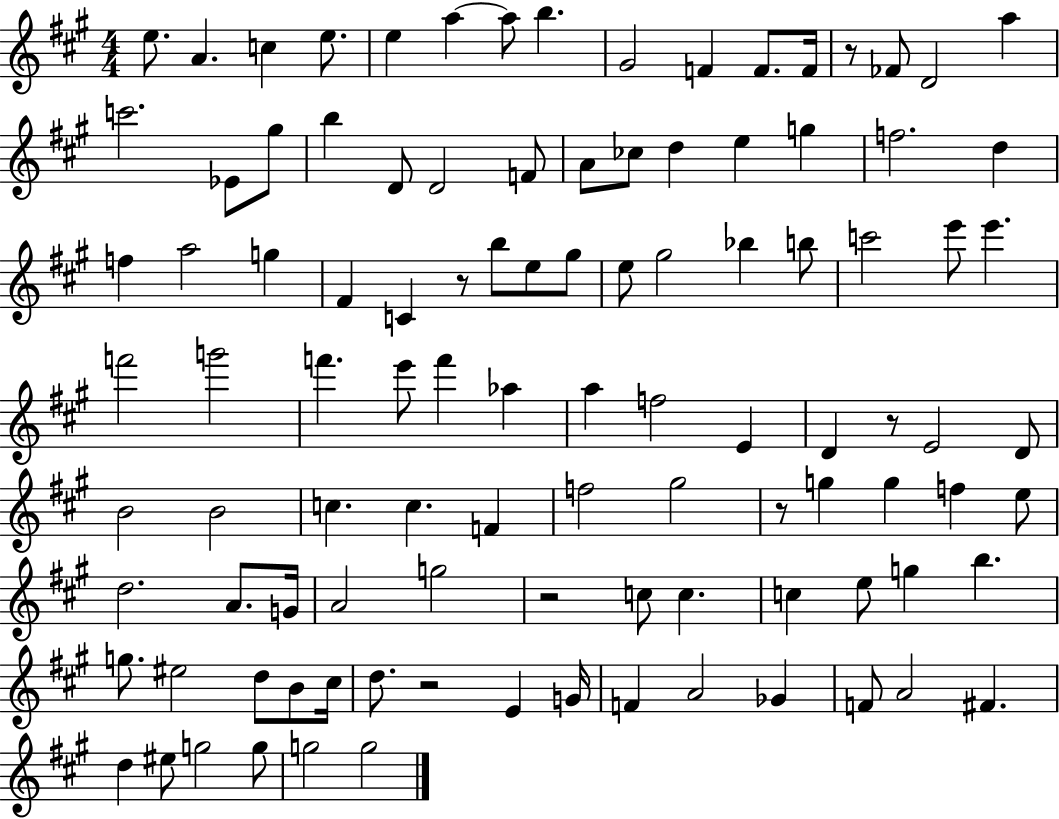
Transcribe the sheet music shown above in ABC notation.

X:1
T:
M:4/4
L:1/8
K:A
e3/2 A3 =c2 e3/2 | e2 a2- a b3 | G4 =F2 =F3/2 =F/2 | z _F D4 a2 |
=c'6 _E g | b2 D D4 =F | A _c d2 e2 =g2 | =f6 d2 |
=f2 a4 =g2 | F2 =C2 z b e g | e g4 _b2 =b | =c'4 e' e'3 |
=f'4 =g'4 | =f'3 e' =f'2 _a2 | a2 =f4 E2 | D2 z E4 D |
B4 B4 | =c3 =c3 =F2 | =f4 g4 | z =g2 =g2 =f2 e |
d6 A3/2 =G/2 | A4 =g4 | z4 =c =c3 | =c2 e =g2 b3 |
=g3/2 ^e4 d B c/2 | d3/2 z4 E2 =G/2 | =F2 A4 _G2 | =F A4 ^F3 |
d2 ^e =g4 =g | =g4 =g4 |]